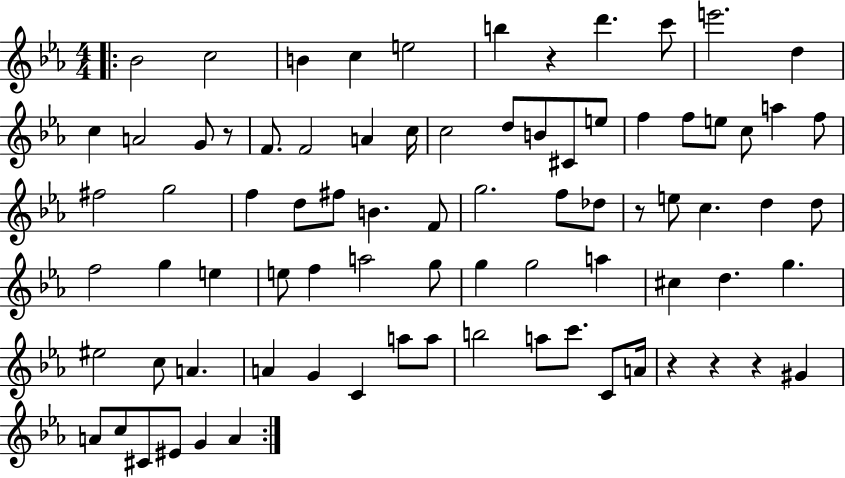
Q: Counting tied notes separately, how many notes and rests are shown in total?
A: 81